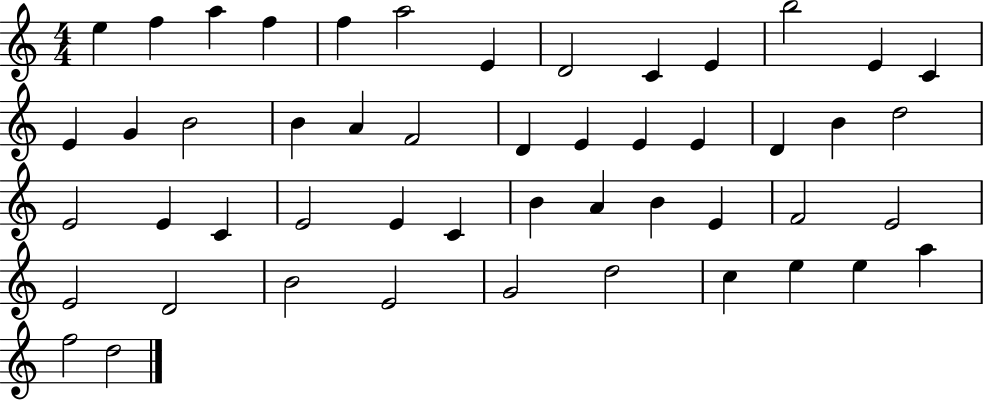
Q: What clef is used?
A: treble